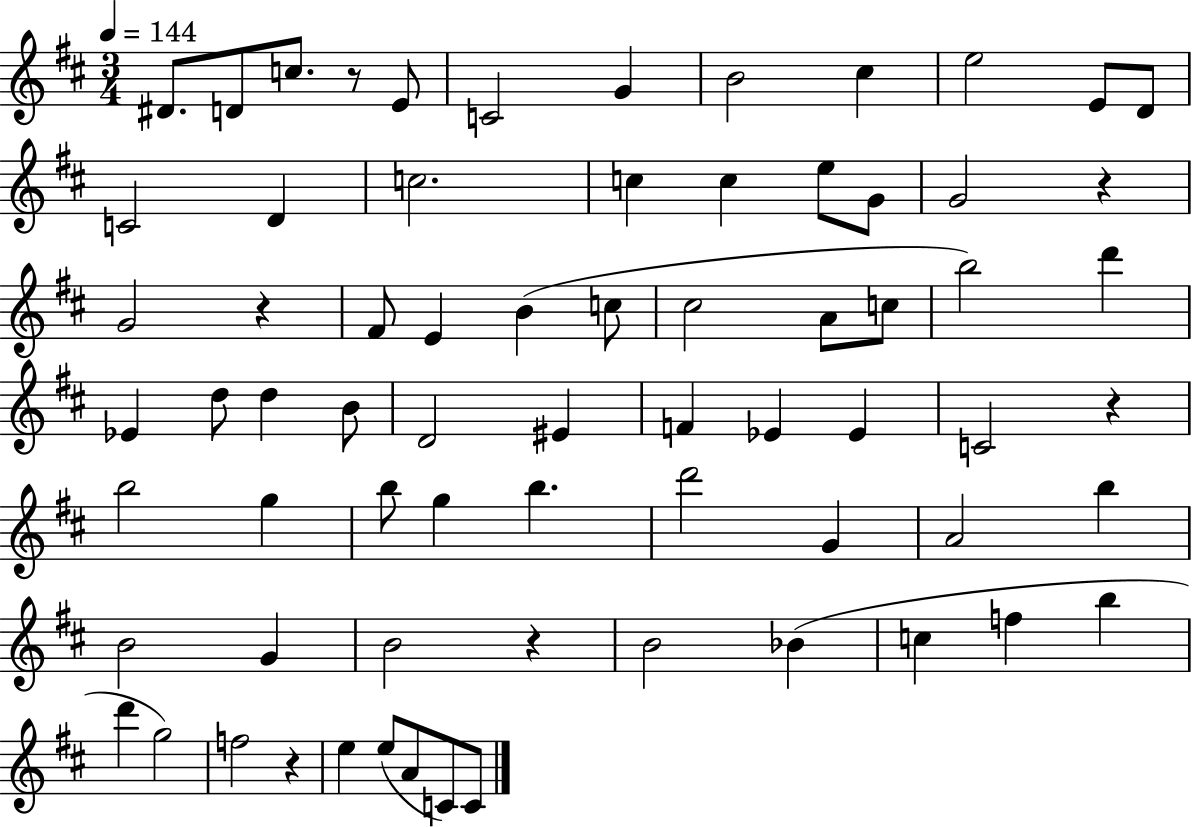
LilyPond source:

{
  \clef treble
  \numericTimeSignature
  \time 3/4
  \key d \major
  \tempo 4 = 144
  dis'8. d'8 c''8. r8 e'8 | c'2 g'4 | b'2 cis''4 | e''2 e'8 d'8 | \break c'2 d'4 | c''2. | c''4 c''4 e''8 g'8 | g'2 r4 | \break g'2 r4 | fis'8 e'4 b'4( c''8 | cis''2 a'8 c''8 | b''2) d'''4 | \break ees'4 d''8 d''4 b'8 | d'2 eis'4 | f'4 ees'4 ees'4 | c'2 r4 | \break b''2 g''4 | b''8 g''4 b''4. | d'''2 g'4 | a'2 b''4 | \break b'2 g'4 | b'2 r4 | b'2 bes'4( | c''4 f''4 b''4 | \break d'''4 g''2) | f''2 r4 | e''4 e''8( a'8 c'8) c'8 | \bar "|."
}